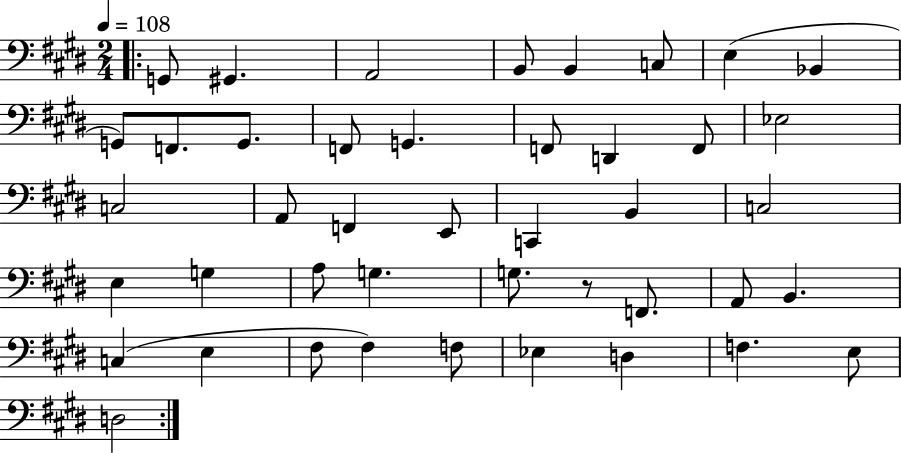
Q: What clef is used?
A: bass